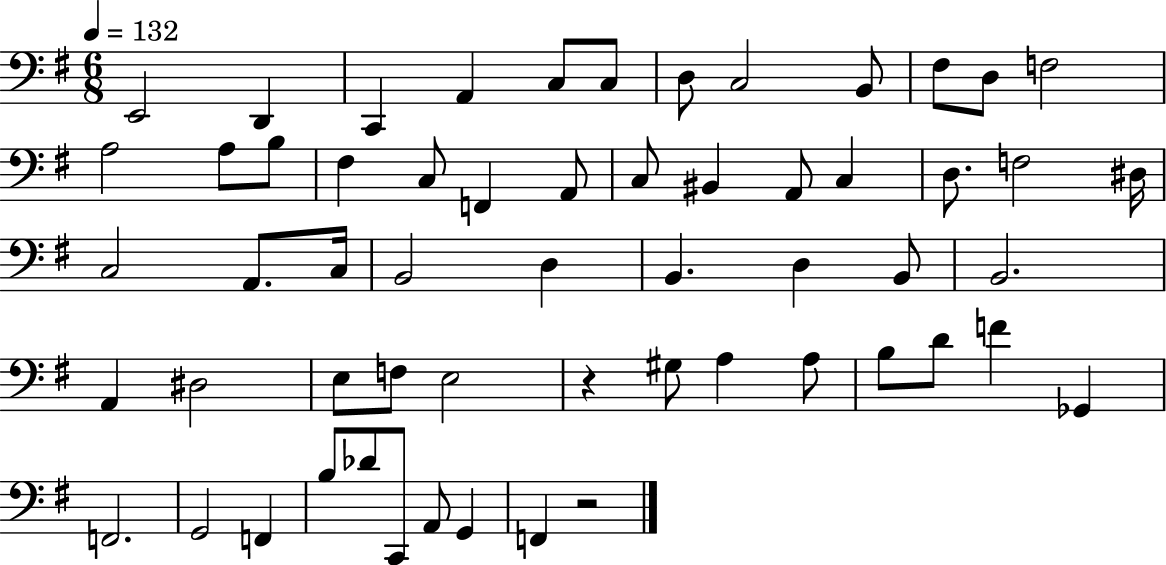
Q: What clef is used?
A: bass